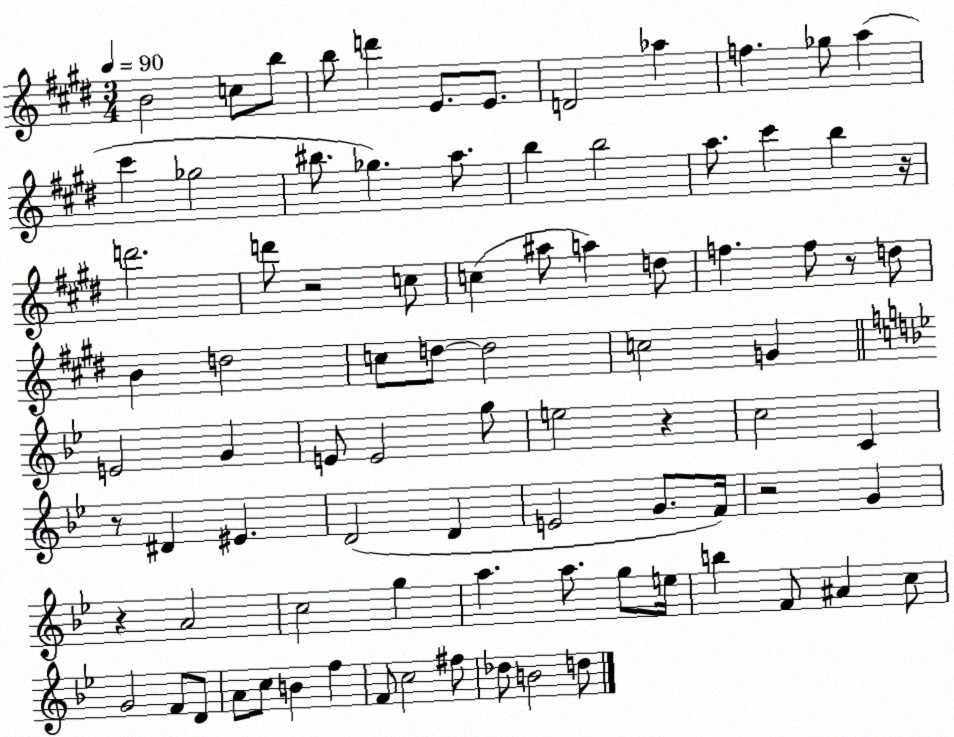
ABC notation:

X:1
T:
M:3/4
L:1/8
Q:1/4=90
K:E
B4 =c b | b =d'2 E3/2 E3/2 | =D4 _a2 | =f3 _g (a2 |
c'2 _g4 | ^b3/2 _g3) a3/2 | b2 b4 | a3/2 c'2 b2 z/2 |
=d'6 | =d' z4 =c | (=c2 ^a =a2) =d | =f3 =f z =d |
B2 =d4 | =c =d- =d4 | =c4 =G2 ||
K:Bb
=E4 G2 | =E =E4 g | =e4 z2 | c4 C2 |
z ^D2 ^E3 | (D4 D2 | =E4 G3/2 F/2) | z4 G2 |
z2 A4 | c4 g2 | a3 a3/2 g =e/2 | =b2 F ^A2 c |
G4 F D | A c =B2 f2 | F c4 ^f | _d =B4 =d |]